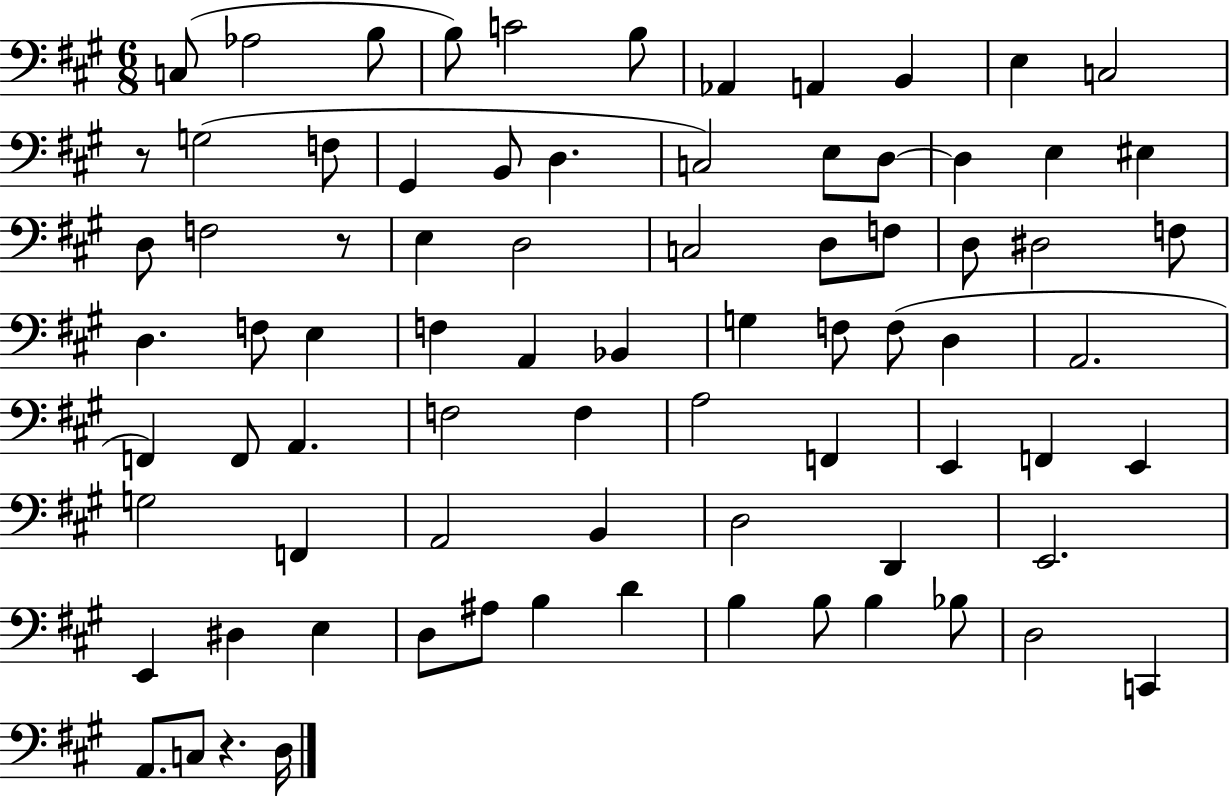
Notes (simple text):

C3/e Ab3/h B3/e B3/e C4/h B3/e Ab2/q A2/q B2/q E3/q C3/h R/e G3/h F3/e G#2/q B2/e D3/q. C3/h E3/e D3/e D3/q E3/q E#3/q D3/e F3/h R/e E3/q D3/h C3/h D3/e F3/e D3/e D#3/h F3/e D3/q. F3/e E3/q F3/q A2/q Bb2/q G3/q F3/e F3/e D3/q A2/h. F2/q F2/e A2/q. F3/h F3/q A3/h F2/q E2/q F2/q E2/q G3/h F2/q A2/h B2/q D3/h D2/q E2/h. E2/q D#3/q E3/q D3/e A#3/e B3/q D4/q B3/q B3/e B3/q Bb3/e D3/h C2/q A2/e. C3/e R/q. D3/s